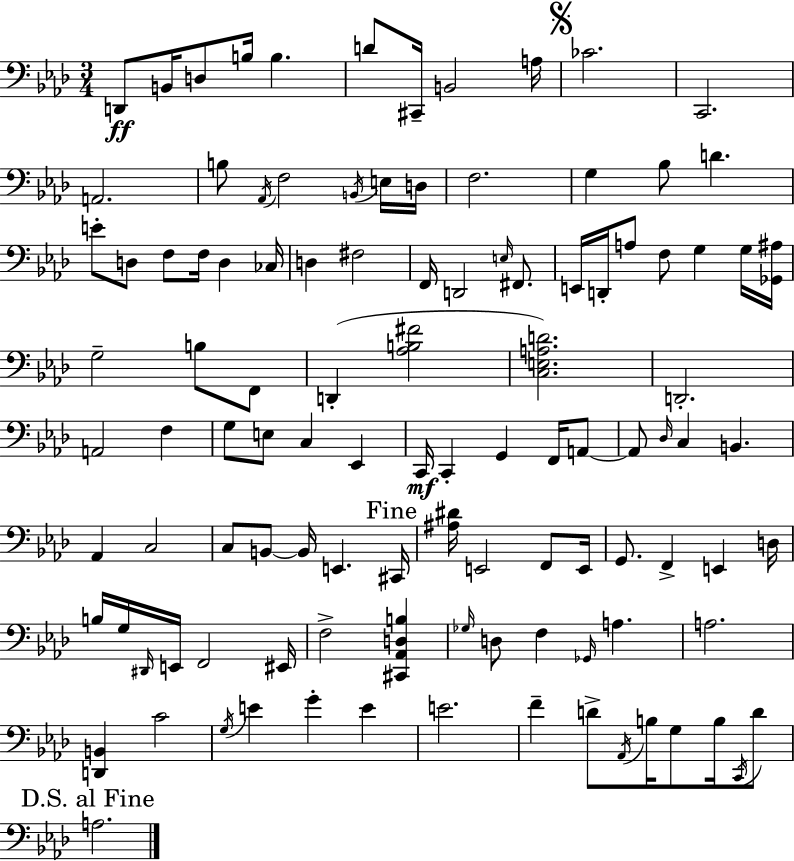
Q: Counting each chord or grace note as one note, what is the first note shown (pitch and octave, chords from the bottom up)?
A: D2